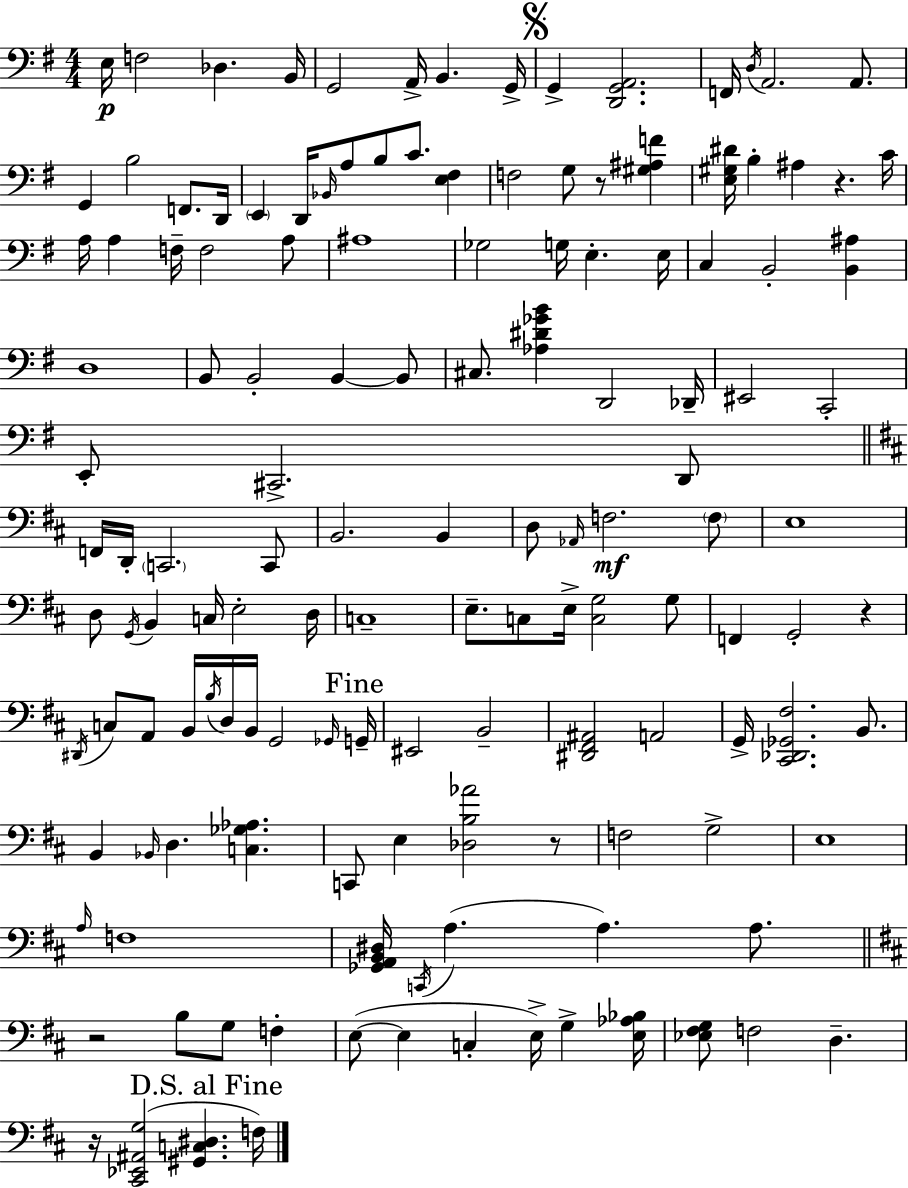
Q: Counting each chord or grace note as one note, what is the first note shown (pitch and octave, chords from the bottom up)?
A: E3